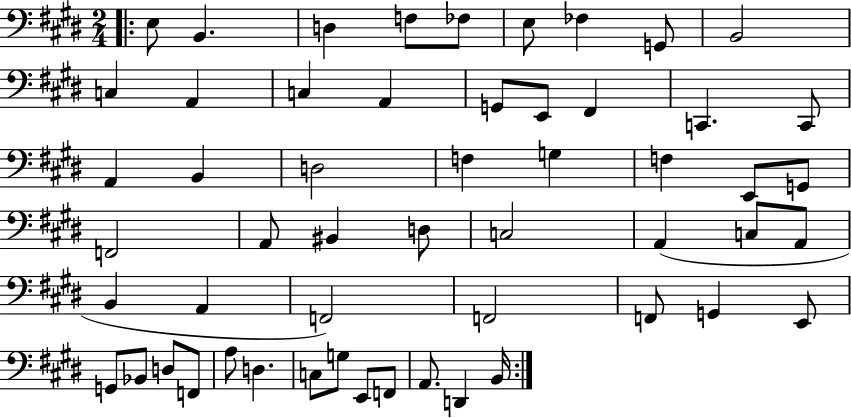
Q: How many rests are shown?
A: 0